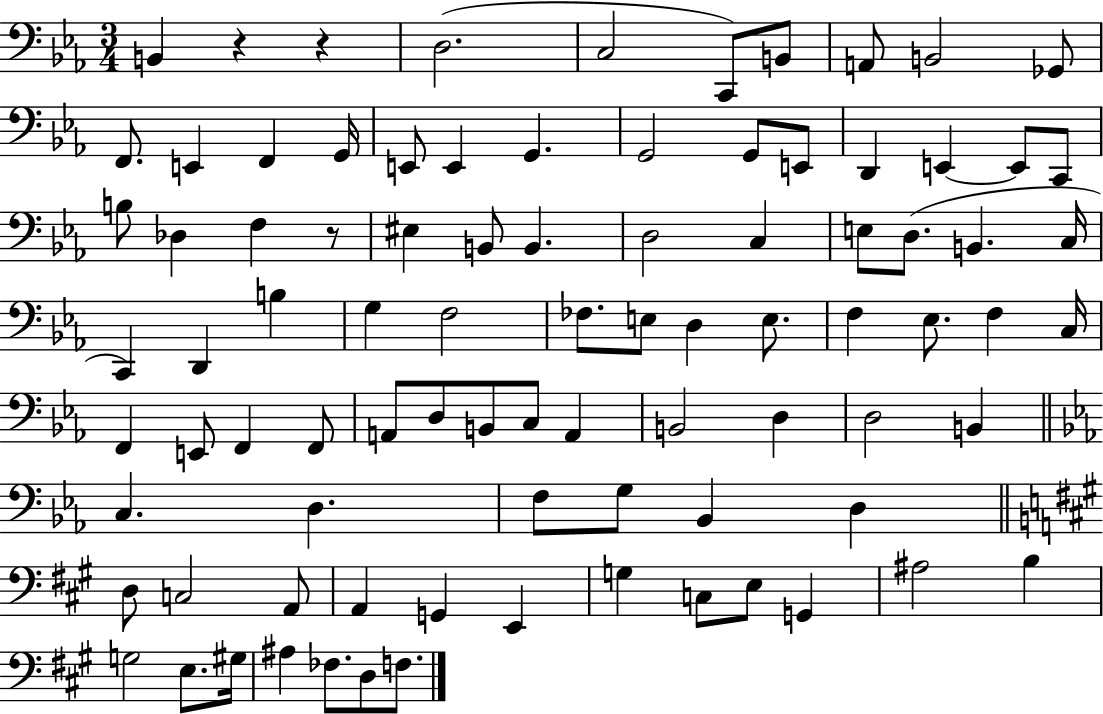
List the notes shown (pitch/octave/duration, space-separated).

B2/q R/q R/q D3/h. C3/h C2/e B2/e A2/e B2/h Gb2/e F2/e. E2/q F2/q G2/s E2/e E2/q G2/q. G2/h G2/e E2/e D2/q E2/q E2/e C2/e B3/e Db3/q F3/q R/e E#3/q B2/e B2/q. D3/h C3/q E3/e D3/e. B2/q. C3/s C2/q D2/q B3/q G3/q F3/h Fb3/e. E3/e D3/q E3/e. F3/q Eb3/e. F3/q C3/s F2/q E2/e F2/q F2/e A2/e D3/e B2/e C3/e A2/q B2/h D3/q D3/h B2/q C3/q. D3/q. F3/e G3/e Bb2/q D3/q D3/e C3/h A2/e A2/q G2/q E2/q G3/q C3/e E3/e G2/q A#3/h B3/q G3/h E3/e. G#3/s A#3/q Fb3/e. D3/e F3/e.